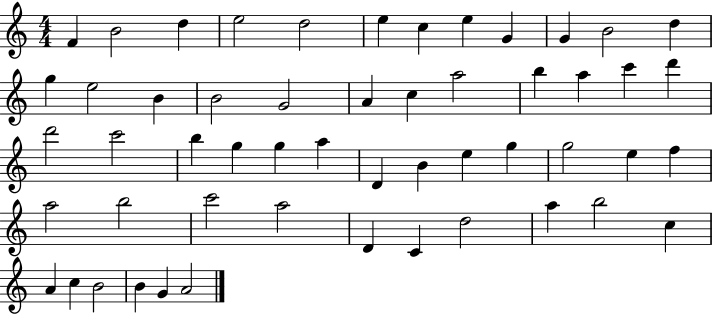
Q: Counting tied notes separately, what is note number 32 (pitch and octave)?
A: B4